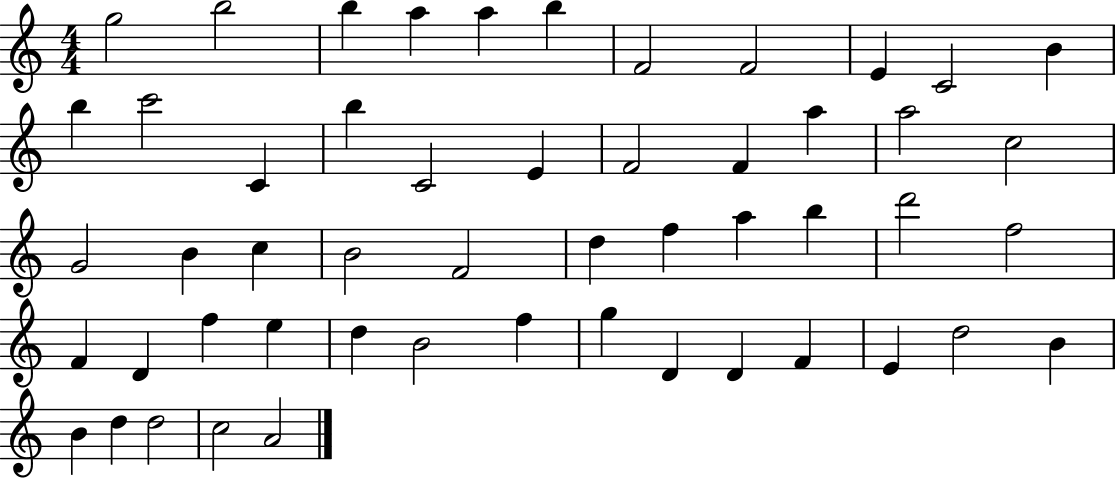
{
  \clef treble
  \numericTimeSignature
  \time 4/4
  \key c \major
  g''2 b''2 | b''4 a''4 a''4 b''4 | f'2 f'2 | e'4 c'2 b'4 | \break b''4 c'''2 c'4 | b''4 c'2 e'4 | f'2 f'4 a''4 | a''2 c''2 | \break g'2 b'4 c''4 | b'2 f'2 | d''4 f''4 a''4 b''4 | d'''2 f''2 | \break f'4 d'4 f''4 e''4 | d''4 b'2 f''4 | g''4 d'4 d'4 f'4 | e'4 d''2 b'4 | \break b'4 d''4 d''2 | c''2 a'2 | \bar "|."
}